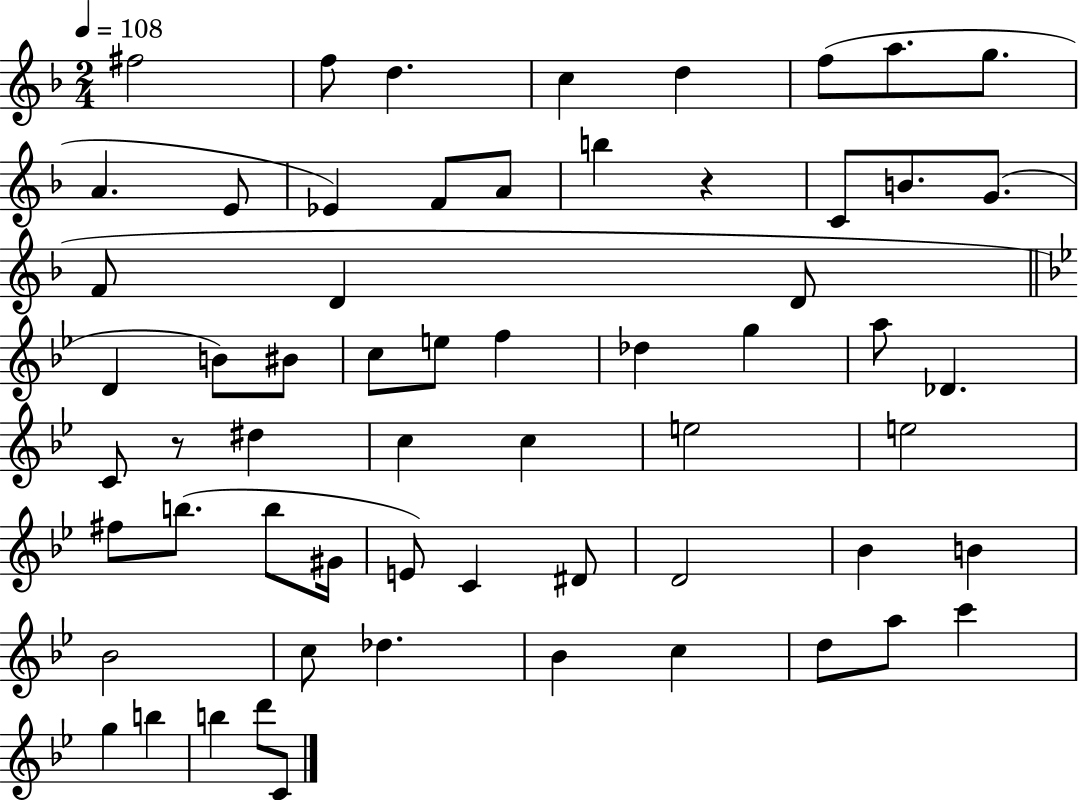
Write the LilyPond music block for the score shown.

{
  \clef treble
  \numericTimeSignature
  \time 2/4
  \key f \major
  \tempo 4 = 108
  fis''2 | f''8 d''4. | c''4 d''4 | f''8( a''8. g''8. | \break a'4. e'8 | ees'4) f'8 a'8 | b''4 r4 | c'8 b'8. g'8.( | \break f'8 d'4 d'8 | \bar "||" \break \key g \minor d'4 b'8) bis'8 | c''8 e''8 f''4 | des''4 g''4 | a''8 des'4. | \break c'8 r8 dis''4 | c''4 c''4 | e''2 | e''2 | \break fis''8 b''8.( b''8 gis'16 | e'8) c'4 dis'8 | d'2 | bes'4 b'4 | \break bes'2 | c''8 des''4. | bes'4 c''4 | d''8 a''8 c'''4 | \break g''4 b''4 | b''4 d'''8 c'8 | \bar "|."
}